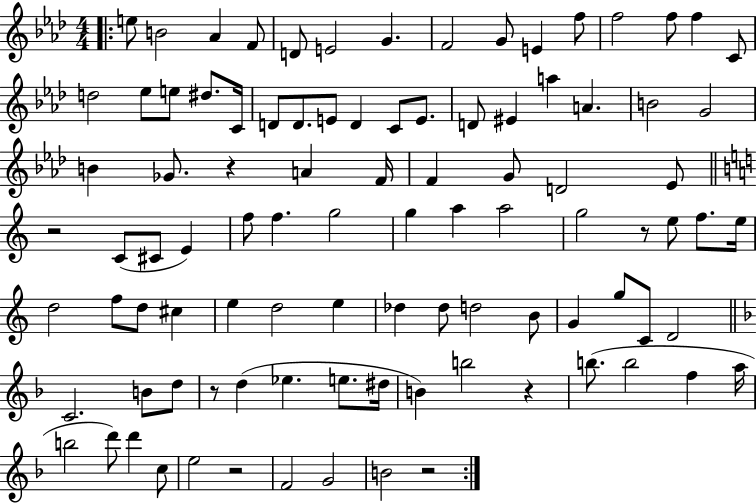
E5/e B4/h Ab4/q F4/e D4/e E4/h G4/q. F4/h G4/e E4/q F5/e F5/h F5/e F5/q C4/e D5/h Eb5/e E5/e D#5/e. C4/s D4/e D4/e. E4/e D4/q C4/e E4/e. D4/e E#4/q A5/q A4/q. B4/h G4/h B4/q Gb4/e. R/q A4/q F4/s F4/q G4/e D4/h Eb4/e R/h C4/e C#4/e E4/q F5/e F5/q. G5/h G5/q A5/q A5/h G5/h R/e E5/e F5/e. E5/s D5/h F5/e D5/e C#5/q E5/q D5/h E5/q Db5/q Db5/e D5/h B4/e G4/q G5/e C4/e D4/h C4/h. B4/e D5/e R/e D5/q Eb5/q. E5/e. D#5/s B4/q B5/h R/q B5/e. B5/h F5/q A5/s B5/h D6/e D6/q C5/e E5/h R/h F4/h G4/h B4/h R/h